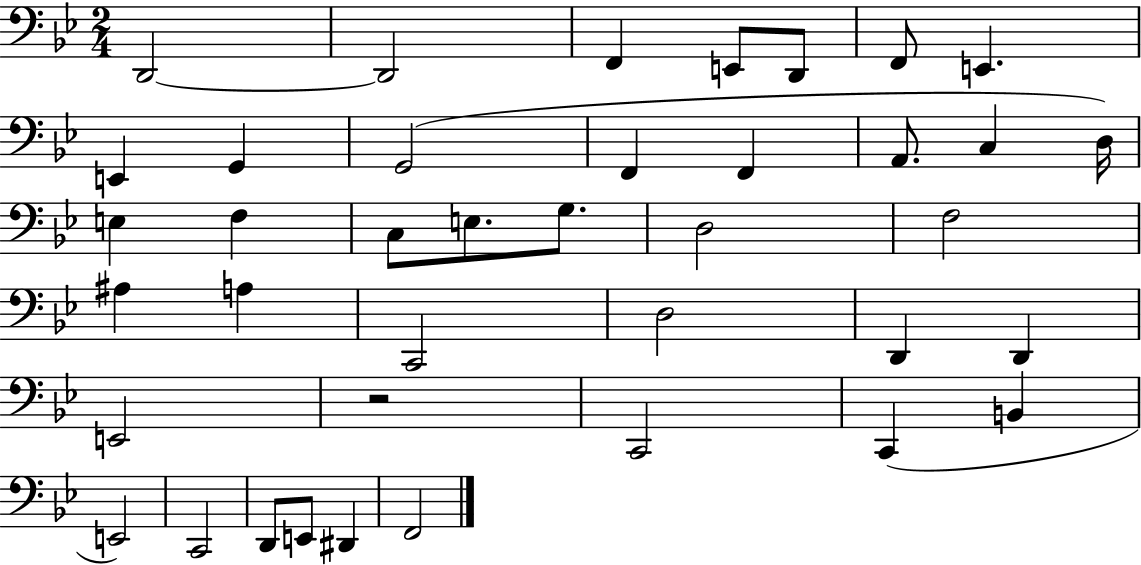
{
  \clef bass
  \numericTimeSignature
  \time 2/4
  \key bes \major
  d,2~ | d,2 | f,4 e,8 d,8 | f,8 e,4. | \break e,4 g,4 | g,2( | f,4 f,4 | a,8. c4 d16) | \break e4 f4 | c8 e8. g8. | d2 | f2 | \break ais4 a4 | c,2 | d2 | d,4 d,4 | \break e,2 | r2 | c,2 | c,4( b,4 | \break e,2) | c,2 | d,8 e,8 dis,4 | f,2 | \break \bar "|."
}